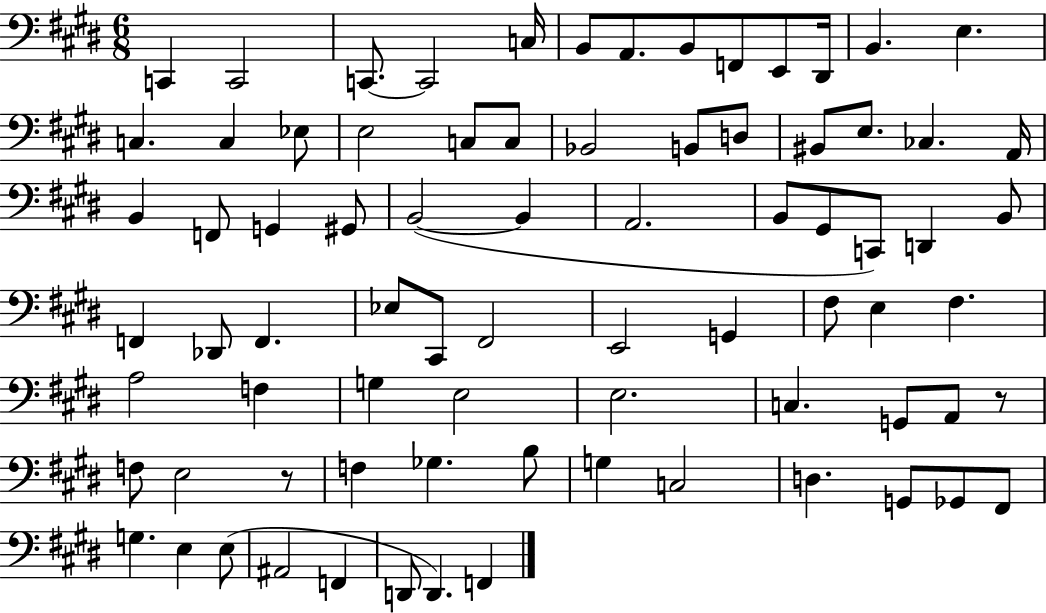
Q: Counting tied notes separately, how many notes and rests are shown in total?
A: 78